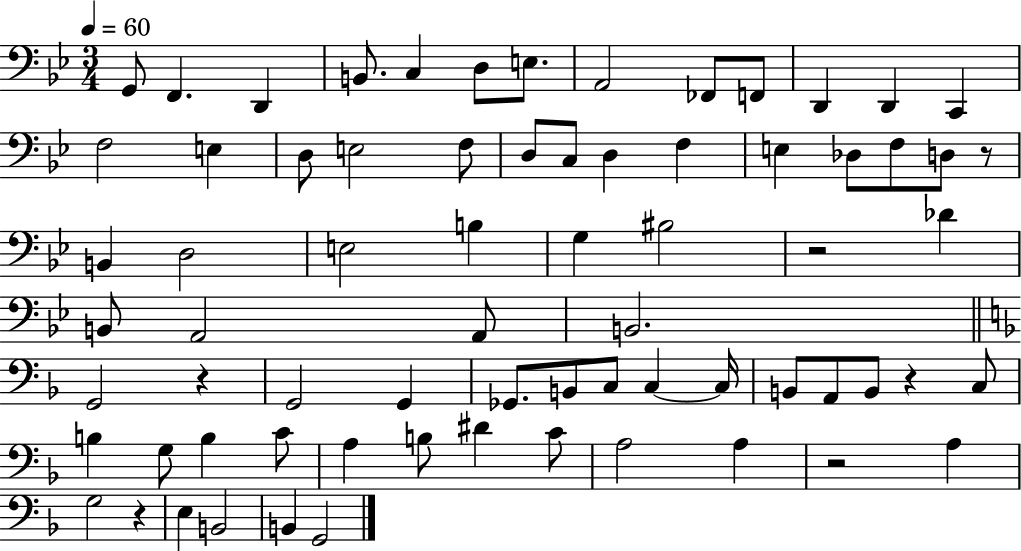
X:1
T:
M:3/4
L:1/8
Q:1/4=60
K:Bb clef=bass
G,, F,,3 D,,2 | =B,,3/2 C,2 D, =E,3/2 | A,,4 _F,, =F,, | D,,2 D,,2 C,,2 |
F,4 =E,2 | D, =E,4 F, | D, C, D,2 F,2 | =E,2 _D, F, =D, z |
=B,,2 D,4 | =E,4 =B,2 | G,2 ^B,4 | z4 _D2 |
=B,, A,,4 A,, | =B,,6 ||
K:F clef=bass
G,,4 z2 | G,,4 G,,2 | _G,,3/2 =B,, C, C,2- C,/2 | =B,, A,, =B,, z2 C, |
=B,2 G, =B,2 C | A,2 =B, ^D2 C | A,4 A,2 | z4 A,2 |
G,4 z2 | E,2 =B,,4 | =B,,2 G,,4 |]